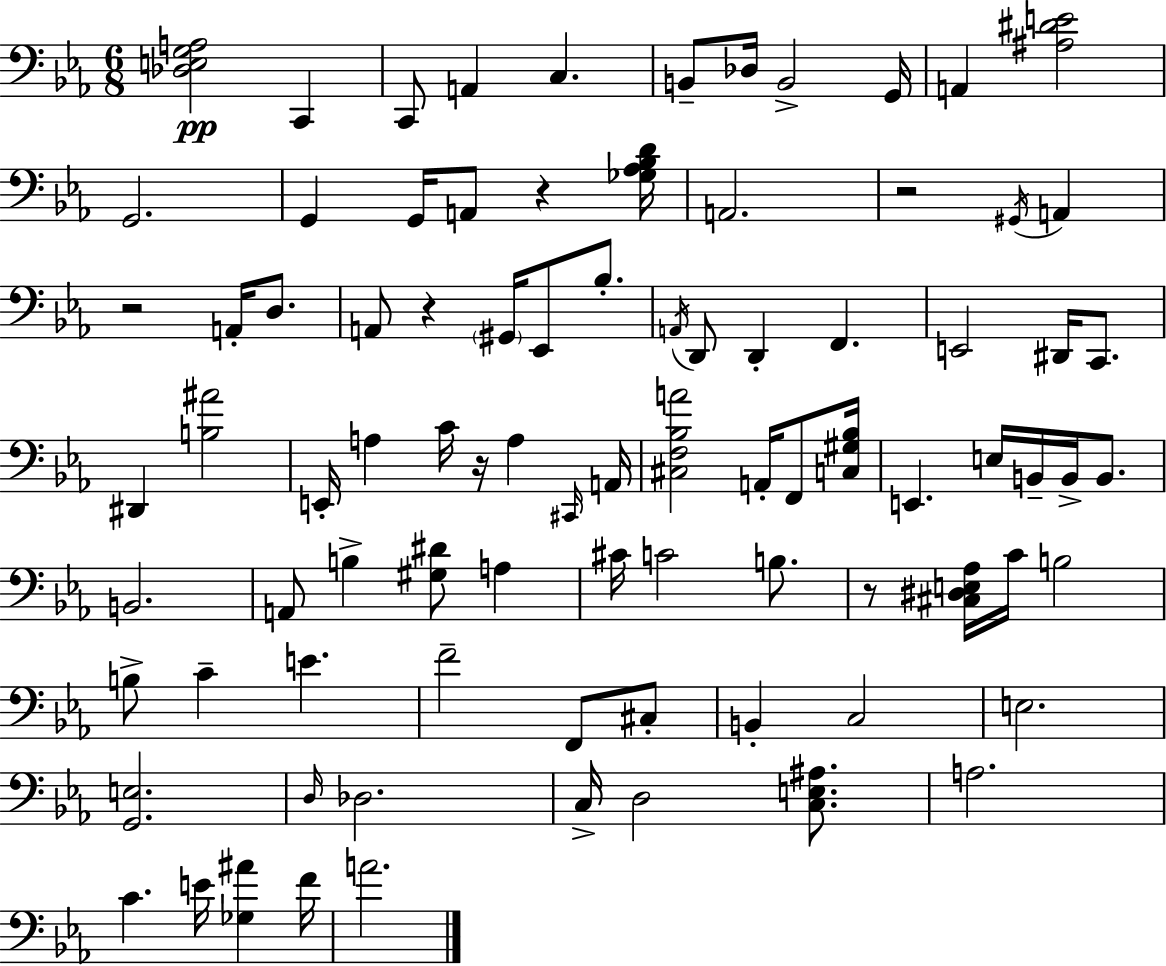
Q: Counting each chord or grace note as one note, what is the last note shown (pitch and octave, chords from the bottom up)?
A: A4